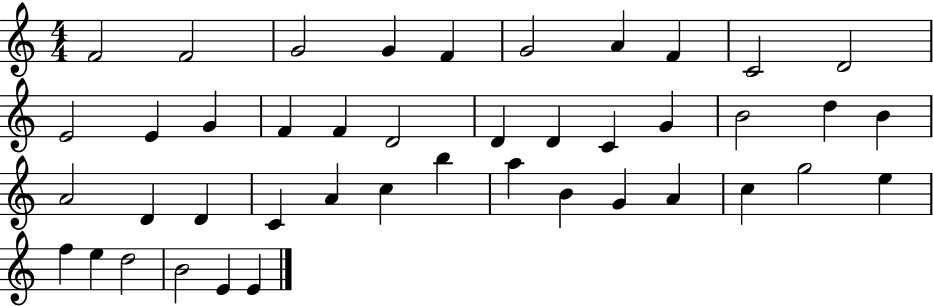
{
  \clef treble
  \numericTimeSignature
  \time 4/4
  \key c \major
  f'2 f'2 | g'2 g'4 f'4 | g'2 a'4 f'4 | c'2 d'2 | \break e'2 e'4 g'4 | f'4 f'4 d'2 | d'4 d'4 c'4 g'4 | b'2 d''4 b'4 | \break a'2 d'4 d'4 | c'4 a'4 c''4 b''4 | a''4 b'4 g'4 a'4 | c''4 g''2 e''4 | \break f''4 e''4 d''2 | b'2 e'4 e'4 | \bar "|."
}